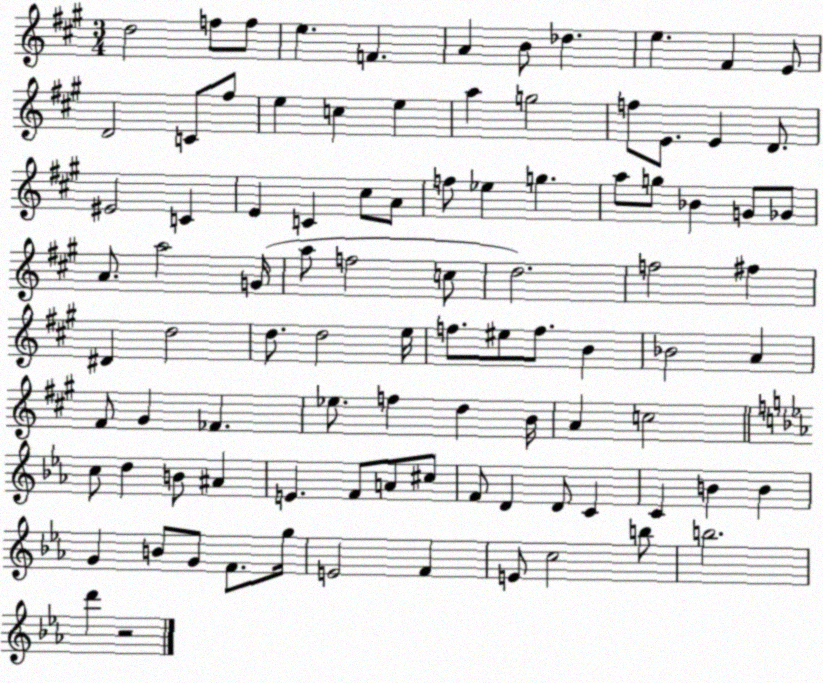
X:1
T:
M:3/4
L:1/8
K:A
d4 =f =f | e3 =F3 | A2 B _d3 | e3 F2 E |
D4 =C f | e2 =c2 e2 | a2 =g4 | =f E3/2 E2 D3/2 |
^E4 =C2 | E2 =C2 ^c A | =f _e2 =g3 | a =g _B2 =G _G |
A3/2 a4 (=G/2 | a =f4 =c | d6) | =f4 ^f2 |
^D2 =d4 | d3/2 d4 e/2 | =f3/2 ^e =f3/2 B2 | _B4 A2 |
F G2 _F3 | _e3/2 =f2 d2 B/2 | A2 =c4 ||
K:Cm
c d2 =B ^A2 | =E3 F =A ^c | F D2 D C2 | C2 =B2 =B2 |
G2 =B G F3/2 g/2 | =E4 F2 | =E c4 =b | =b6 |
d'2 z4 |]